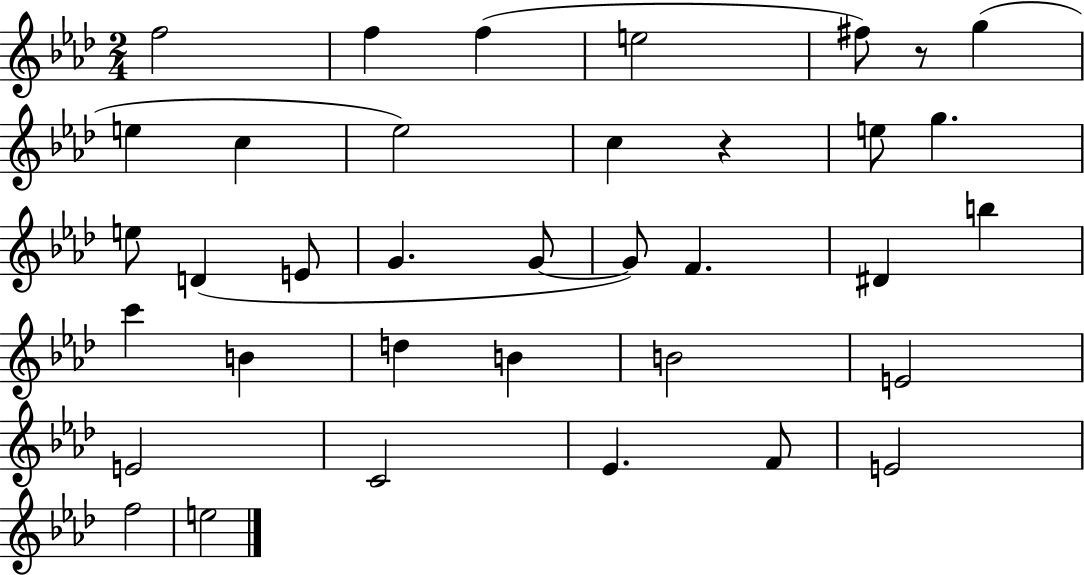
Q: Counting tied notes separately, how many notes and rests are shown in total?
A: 36